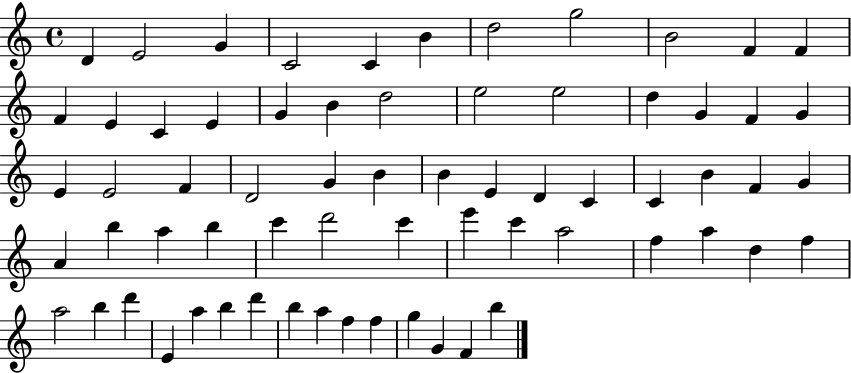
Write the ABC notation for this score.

X:1
T:
M:C
L:1/8
K:C
D2 E4 G2 | C4 C2 B2 | d4 g4 | B4 F2 F2 |
F2 E2 C2 E2 | G2 B2 d4 | e4 e4 | d2 G2 F2 G2 |
E2 E4 F2 | D4 G2 B2 | B2 E2 D2 C2 | C2 B2 F2 G2 |
A2 b2 a2 b2 | c'2 d'4 c'2 | e'2 c'2 a4 | f2 a2 d2 f2 |
a4 b2 d'2 | E2 a2 b2 d'2 | b2 a2 f2 f2 | g2 G2 F2 b2 |]